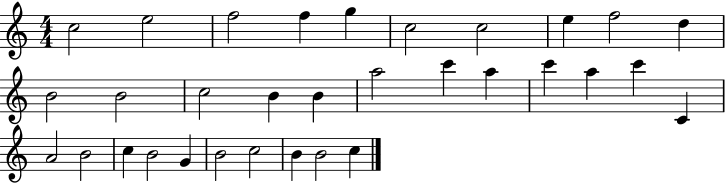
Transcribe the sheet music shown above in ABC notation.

X:1
T:
M:4/4
L:1/8
K:C
c4 e4 | f4 f2 g2 | c4 c4 | e2 f4 d2 |
B4 B4 | c4 B2 B2 | a4 c'2 a2 | c'2 a2 c'2 C2 |
A4 B4 | c2 B4 G2 | B4 c4 | B2 B4 c2 |]